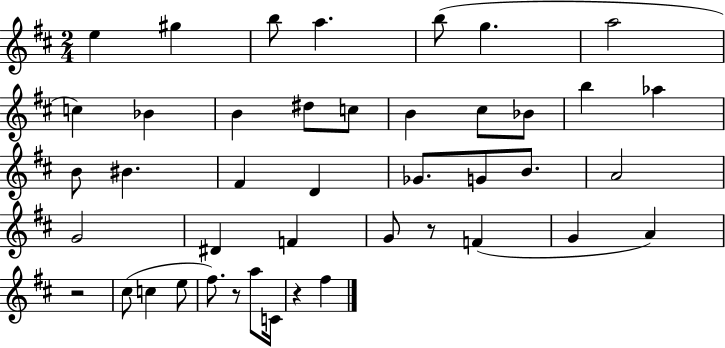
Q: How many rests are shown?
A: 4